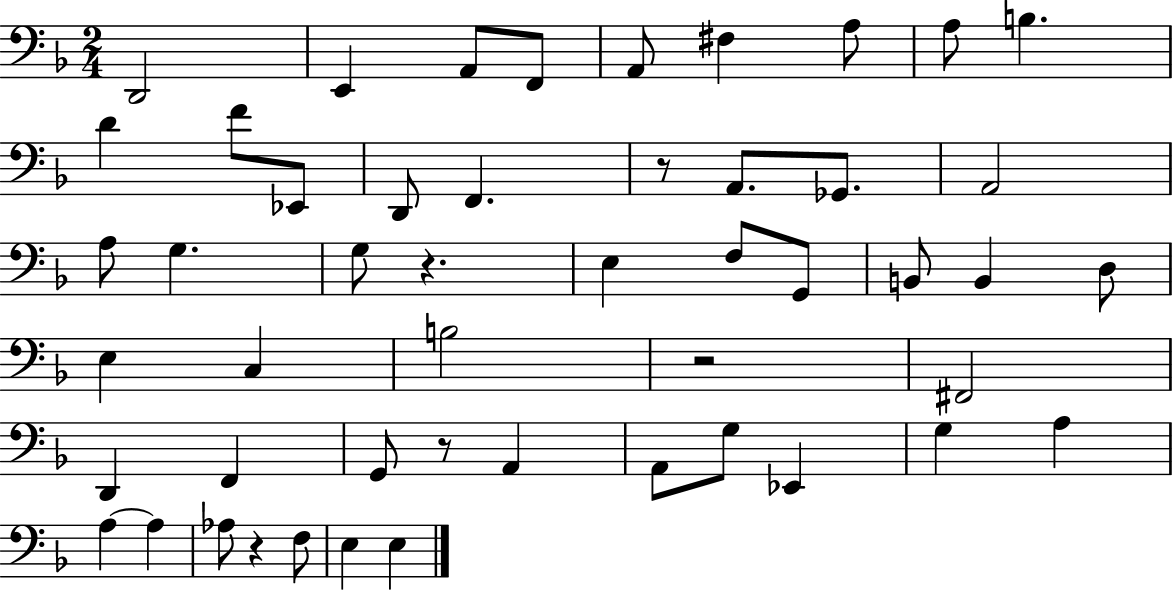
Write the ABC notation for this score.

X:1
T:
M:2/4
L:1/8
K:F clef=bass
D,,4 | E,,2 A,, F,, | A,, ^F,2 A, | A, =B,3 |
D2 F _E,, | D,, F,,3 | z A,,3/2 _G,,3/2 | A,,4 |
A, G,3 | G, z3 | E,2 F, G,, | =B,, =B,,2 D, |
E,2 C,2 | =B,4 | z4 | ^F,,4 |
D,,2 F,,2 | G,, z A,,2 | A,, G, _E,,2 | G,2 A,2 |
A,2- A,2 | _A, z2 F, | E,2 E,2 |]